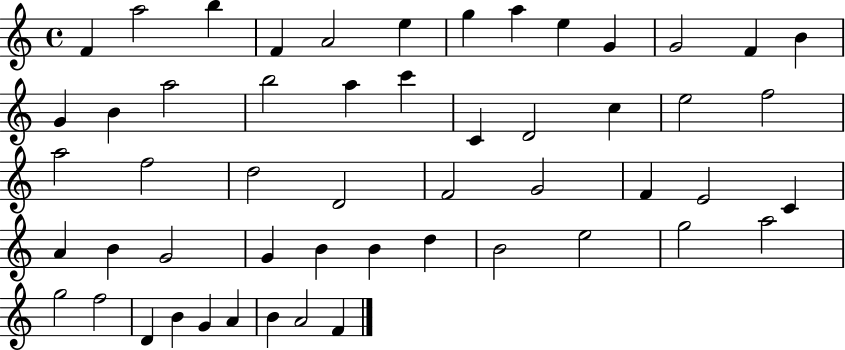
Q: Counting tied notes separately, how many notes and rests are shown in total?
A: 53